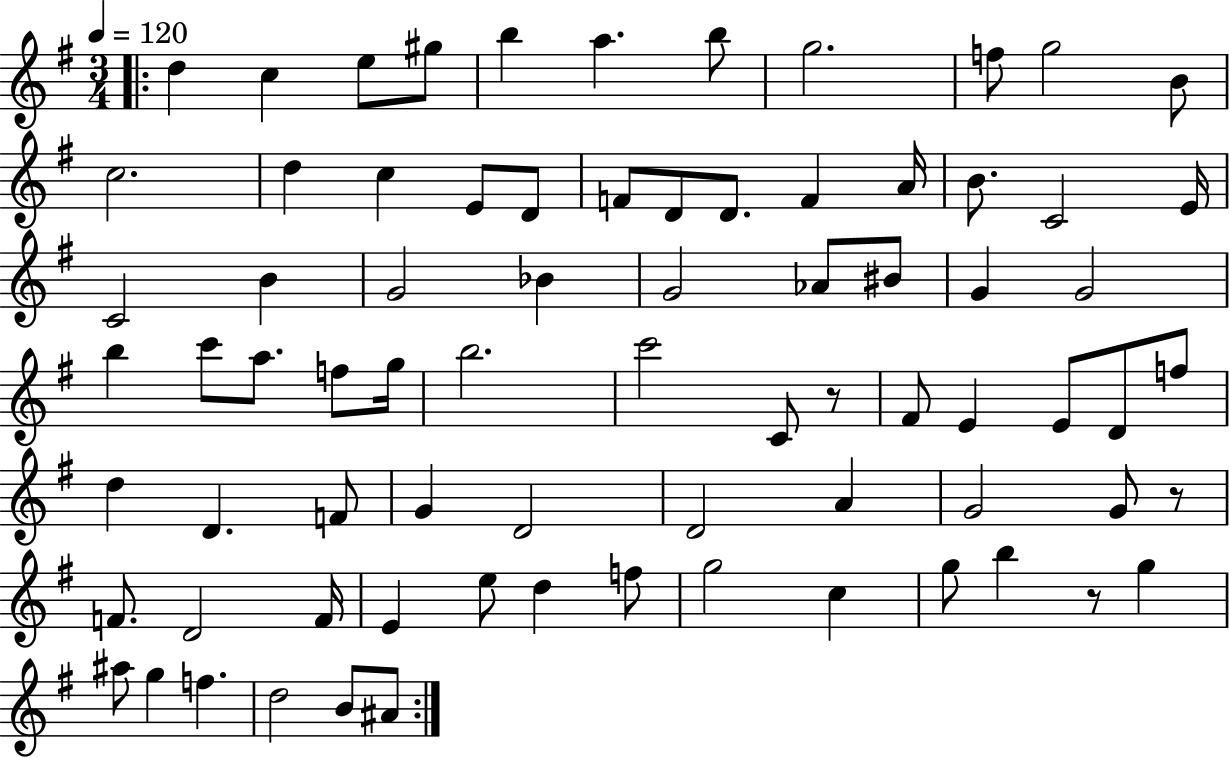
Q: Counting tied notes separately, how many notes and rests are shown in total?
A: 76